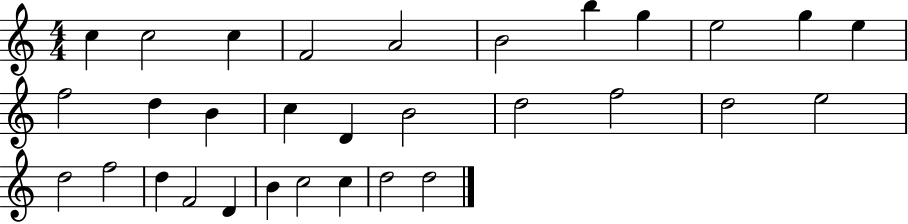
{
  \clef treble
  \numericTimeSignature
  \time 4/4
  \key c \major
  c''4 c''2 c''4 | f'2 a'2 | b'2 b''4 g''4 | e''2 g''4 e''4 | \break f''2 d''4 b'4 | c''4 d'4 b'2 | d''2 f''2 | d''2 e''2 | \break d''2 f''2 | d''4 f'2 d'4 | b'4 c''2 c''4 | d''2 d''2 | \break \bar "|."
}